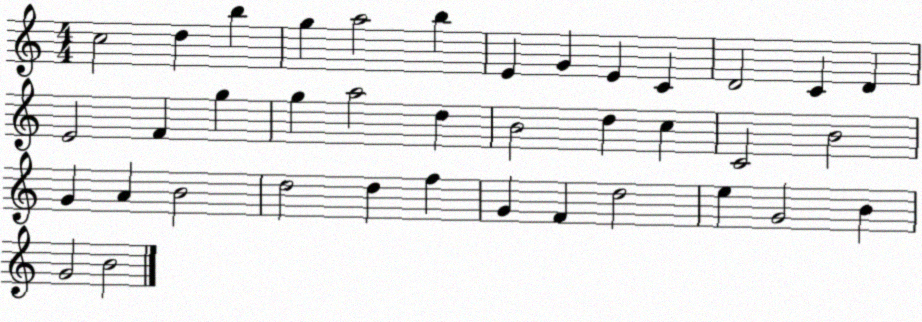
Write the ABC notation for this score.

X:1
T:
M:4/4
L:1/8
K:C
c4 d2 b2 | g2 a4 b2 | E2 G2 E2 C2 | D4 C2 D2 |
E4 F2 g2 | g2 a4 d2 | B4 d2 c2 | C4 B4 |
G2 A2 B4 | d4 d2 f2 | G2 F2 d4 | e2 G4 B2 |
G4 B4 |]